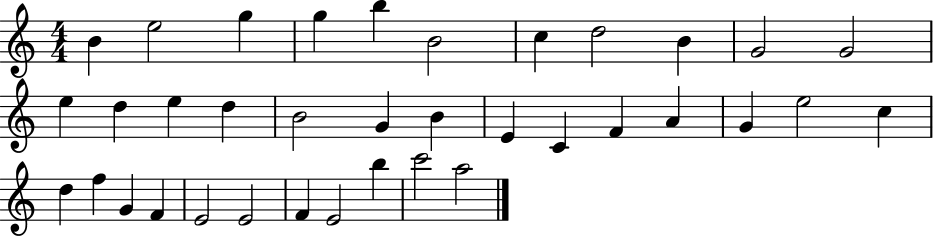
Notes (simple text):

B4/q E5/h G5/q G5/q B5/q B4/h C5/q D5/h B4/q G4/h G4/h E5/q D5/q E5/q D5/q B4/h G4/q B4/q E4/q C4/q F4/q A4/q G4/q E5/h C5/q D5/q F5/q G4/q F4/q E4/h E4/h F4/q E4/h B5/q C6/h A5/h